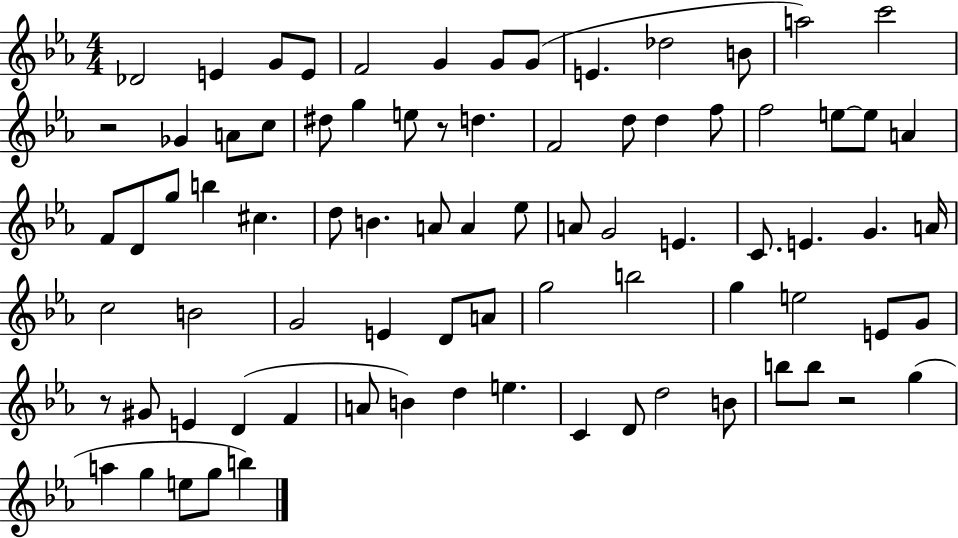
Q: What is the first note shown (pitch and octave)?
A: Db4